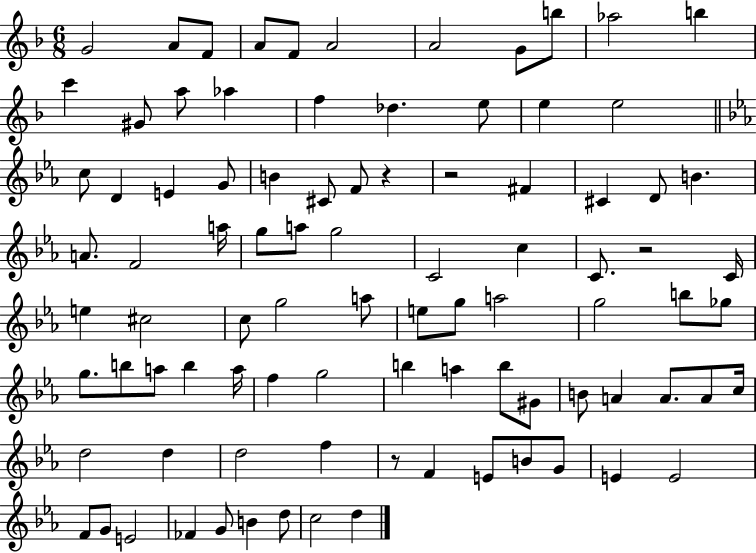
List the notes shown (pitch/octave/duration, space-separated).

G4/h A4/e F4/e A4/e F4/e A4/h A4/h G4/e B5/e Ab5/h B5/q C6/q G#4/e A5/e Ab5/q F5/q Db5/q. E5/e E5/q E5/h C5/e D4/q E4/q G4/e B4/q C#4/e F4/e R/q R/h F#4/q C#4/q D4/e B4/q. A4/e. F4/h A5/s G5/e A5/e G5/h C4/h C5/q C4/e. R/h C4/s E5/q C#5/h C5/e G5/h A5/e E5/e G5/e A5/h G5/h B5/e Gb5/e G5/e. B5/e A5/e B5/q A5/s F5/q G5/h B5/q A5/q B5/e G#4/e B4/e A4/q A4/e. A4/e C5/s D5/h D5/q D5/h F5/q R/e F4/q E4/e B4/e G4/e E4/q E4/h F4/e G4/e E4/h Fb4/q G4/e B4/q D5/e C5/h D5/q